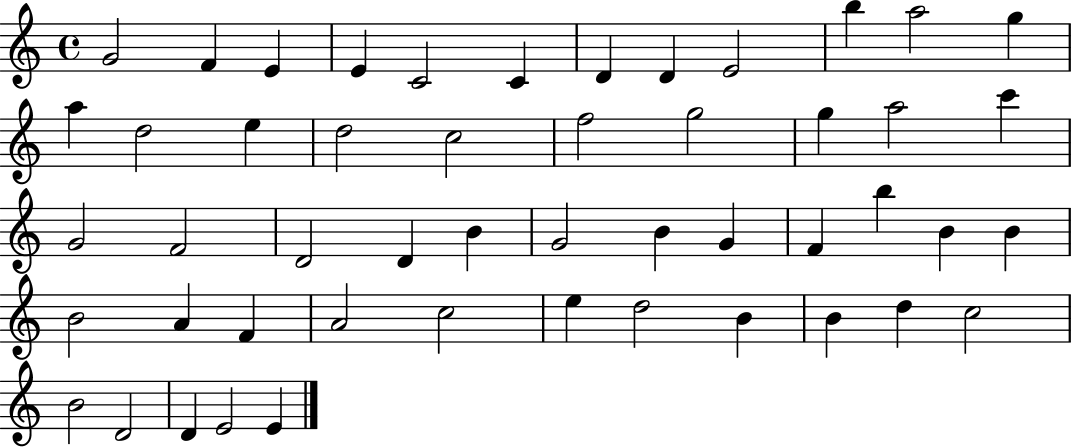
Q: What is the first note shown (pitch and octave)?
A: G4